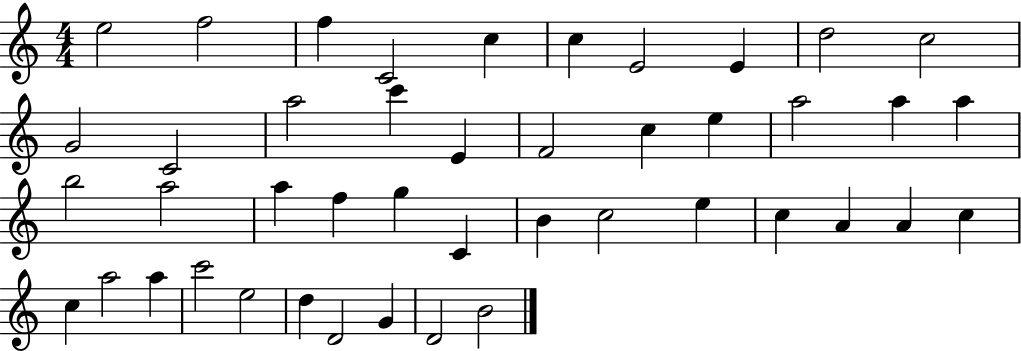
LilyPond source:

{
  \clef treble
  \numericTimeSignature
  \time 4/4
  \key c \major
  e''2 f''2 | f''4 c'2 c''4 | c''4 e'2 e'4 | d''2 c''2 | \break g'2 c'2 | a''2 c'''4 e'4 | f'2 c''4 e''4 | a''2 a''4 a''4 | \break b''2 a''2 | a''4 f''4 g''4 c'4 | b'4 c''2 e''4 | c''4 a'4 a'4 c''4 | \break c''4 a''2 a''4 | c'''2 e''2 | d''4 d'2 g'4 | d'2 b'2 | \break \bar "|."
}